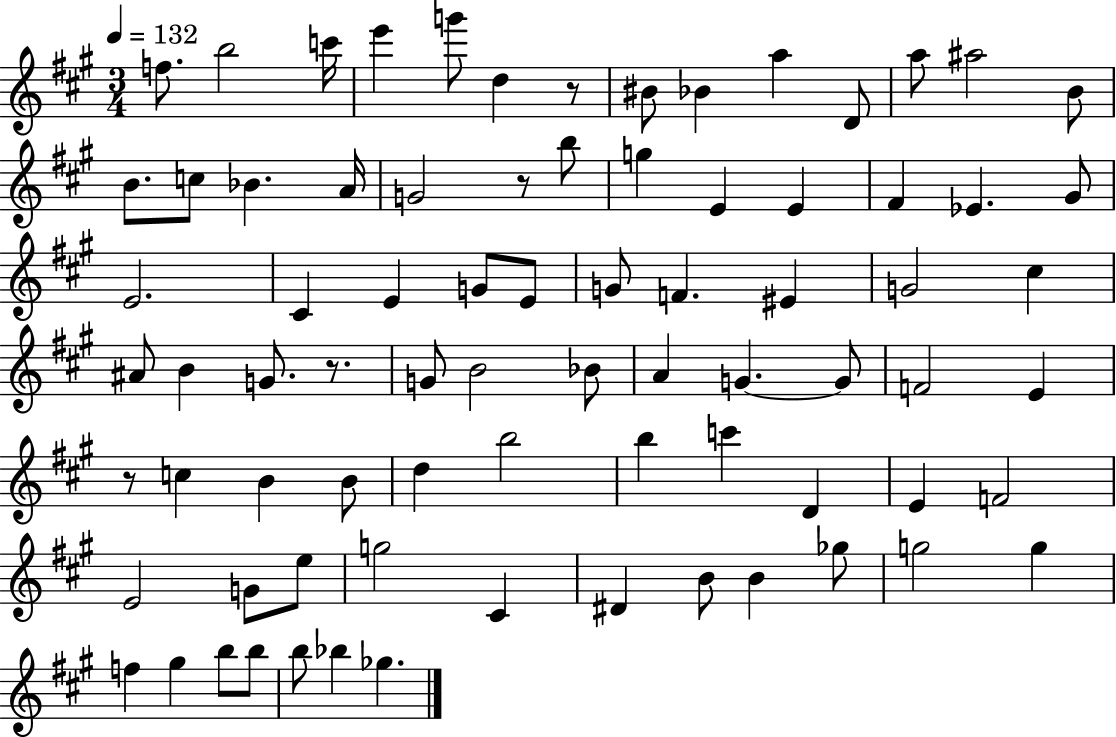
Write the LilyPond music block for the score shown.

{
  \clef treble
  \numericTimeSignature
  \time 3/4
  \key a \major
  \tempo 4 = 132
  f''8. b''2 c'''16 | e'''4 g'''8 d''4 r8 | bis'8 bes'4 a''4 d'8 | a''8 ais''2 b'8 | \break b'8. c''8 bes'4. a'16 | g'2 r8 b''8 | g''4 e'4 e'4 | fis'4 ees'4. gis'8 | \break e'2. | cis'4 e'4 g'8 e'8 | g'8 f'4. eis'4 | g'2 cis''4 | \break ais'8 b'4 g'8. r8. | g'8 b'2 bes'8 | a'4 g'4.~ g'8 | f'2 e'4 | \break r8 c''4 b'4 b'8 | d''4 b''2 | b''4 c'''4 d'4 | e'4 f'2 | \break e'2 g'8 e''8 | g''2 cis'4 | dis'4 b'8 b'4 ges''8 | g''2 g''4 | \break f''4 gis''4 b''8 b''8 | b''8 bes''4 ges''4. | \bar "|."
}